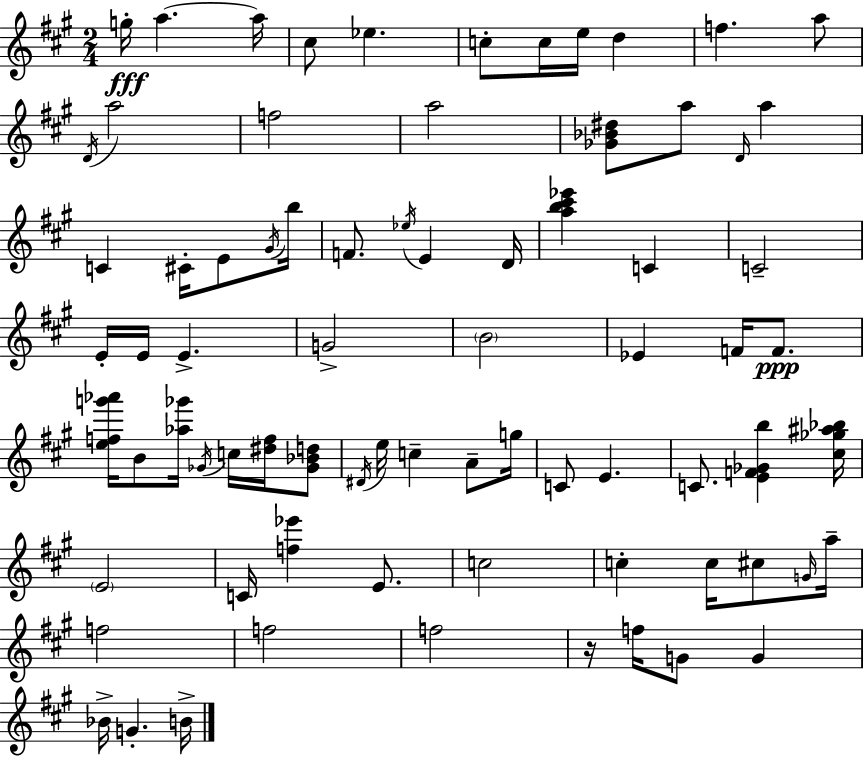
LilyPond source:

{
  \clef treble
  \numericTimeSignature
  \time 2/4
  \key a \major
  g''16-.\fff a''4.~ a''16 | cis''8 ees''4. | c''8-. c''16 e''16 d''4 | f''4. a''8 | \break \acciaccatura { d'16 } a''2 | f''2 | a''2 | <ges' bes' dis''>8 a''8 \grace { d'16 } a''4 | \break c'4 cis'16-. e'8 \acciaccatura { gis'16 } b''16 | f'8. \acciaccatura { ees''16 } e'4 d'16 | <a'' b'' cis''' ees'''>4 c'4 | c'2-- | \break e'16-. e'16 e'4.-> | g'2-> | \parenthesize b'2 | ees'4 f'16 f'8.\ppp | \break <e'' f'' g''' aes'''>16 b'8 <aes'' ges'''>16 \acciaccatura { ges'16 } c''16 <dis'' f''>16 <ges' bes' d''>8 | \acciaccatura { dis'16 } e''16 c''4-- a'8-- g''16 | c'8 e'4. | c'8. <e' f' ges' b''>4 <cis'' ges'' ais'' bes''>16 | \break \parenthesize e'2 | c'16 <f'' ees'''>4 e'8. | c''2 | c''4-. c''16 cis''8 \grace { g'16 } a''16-- | \break f''2 | f''2 | f''2 | r16 f''16 g'8 g'4 | \break bes'16-> g'4.-. b'16-> | \bar "|."
}